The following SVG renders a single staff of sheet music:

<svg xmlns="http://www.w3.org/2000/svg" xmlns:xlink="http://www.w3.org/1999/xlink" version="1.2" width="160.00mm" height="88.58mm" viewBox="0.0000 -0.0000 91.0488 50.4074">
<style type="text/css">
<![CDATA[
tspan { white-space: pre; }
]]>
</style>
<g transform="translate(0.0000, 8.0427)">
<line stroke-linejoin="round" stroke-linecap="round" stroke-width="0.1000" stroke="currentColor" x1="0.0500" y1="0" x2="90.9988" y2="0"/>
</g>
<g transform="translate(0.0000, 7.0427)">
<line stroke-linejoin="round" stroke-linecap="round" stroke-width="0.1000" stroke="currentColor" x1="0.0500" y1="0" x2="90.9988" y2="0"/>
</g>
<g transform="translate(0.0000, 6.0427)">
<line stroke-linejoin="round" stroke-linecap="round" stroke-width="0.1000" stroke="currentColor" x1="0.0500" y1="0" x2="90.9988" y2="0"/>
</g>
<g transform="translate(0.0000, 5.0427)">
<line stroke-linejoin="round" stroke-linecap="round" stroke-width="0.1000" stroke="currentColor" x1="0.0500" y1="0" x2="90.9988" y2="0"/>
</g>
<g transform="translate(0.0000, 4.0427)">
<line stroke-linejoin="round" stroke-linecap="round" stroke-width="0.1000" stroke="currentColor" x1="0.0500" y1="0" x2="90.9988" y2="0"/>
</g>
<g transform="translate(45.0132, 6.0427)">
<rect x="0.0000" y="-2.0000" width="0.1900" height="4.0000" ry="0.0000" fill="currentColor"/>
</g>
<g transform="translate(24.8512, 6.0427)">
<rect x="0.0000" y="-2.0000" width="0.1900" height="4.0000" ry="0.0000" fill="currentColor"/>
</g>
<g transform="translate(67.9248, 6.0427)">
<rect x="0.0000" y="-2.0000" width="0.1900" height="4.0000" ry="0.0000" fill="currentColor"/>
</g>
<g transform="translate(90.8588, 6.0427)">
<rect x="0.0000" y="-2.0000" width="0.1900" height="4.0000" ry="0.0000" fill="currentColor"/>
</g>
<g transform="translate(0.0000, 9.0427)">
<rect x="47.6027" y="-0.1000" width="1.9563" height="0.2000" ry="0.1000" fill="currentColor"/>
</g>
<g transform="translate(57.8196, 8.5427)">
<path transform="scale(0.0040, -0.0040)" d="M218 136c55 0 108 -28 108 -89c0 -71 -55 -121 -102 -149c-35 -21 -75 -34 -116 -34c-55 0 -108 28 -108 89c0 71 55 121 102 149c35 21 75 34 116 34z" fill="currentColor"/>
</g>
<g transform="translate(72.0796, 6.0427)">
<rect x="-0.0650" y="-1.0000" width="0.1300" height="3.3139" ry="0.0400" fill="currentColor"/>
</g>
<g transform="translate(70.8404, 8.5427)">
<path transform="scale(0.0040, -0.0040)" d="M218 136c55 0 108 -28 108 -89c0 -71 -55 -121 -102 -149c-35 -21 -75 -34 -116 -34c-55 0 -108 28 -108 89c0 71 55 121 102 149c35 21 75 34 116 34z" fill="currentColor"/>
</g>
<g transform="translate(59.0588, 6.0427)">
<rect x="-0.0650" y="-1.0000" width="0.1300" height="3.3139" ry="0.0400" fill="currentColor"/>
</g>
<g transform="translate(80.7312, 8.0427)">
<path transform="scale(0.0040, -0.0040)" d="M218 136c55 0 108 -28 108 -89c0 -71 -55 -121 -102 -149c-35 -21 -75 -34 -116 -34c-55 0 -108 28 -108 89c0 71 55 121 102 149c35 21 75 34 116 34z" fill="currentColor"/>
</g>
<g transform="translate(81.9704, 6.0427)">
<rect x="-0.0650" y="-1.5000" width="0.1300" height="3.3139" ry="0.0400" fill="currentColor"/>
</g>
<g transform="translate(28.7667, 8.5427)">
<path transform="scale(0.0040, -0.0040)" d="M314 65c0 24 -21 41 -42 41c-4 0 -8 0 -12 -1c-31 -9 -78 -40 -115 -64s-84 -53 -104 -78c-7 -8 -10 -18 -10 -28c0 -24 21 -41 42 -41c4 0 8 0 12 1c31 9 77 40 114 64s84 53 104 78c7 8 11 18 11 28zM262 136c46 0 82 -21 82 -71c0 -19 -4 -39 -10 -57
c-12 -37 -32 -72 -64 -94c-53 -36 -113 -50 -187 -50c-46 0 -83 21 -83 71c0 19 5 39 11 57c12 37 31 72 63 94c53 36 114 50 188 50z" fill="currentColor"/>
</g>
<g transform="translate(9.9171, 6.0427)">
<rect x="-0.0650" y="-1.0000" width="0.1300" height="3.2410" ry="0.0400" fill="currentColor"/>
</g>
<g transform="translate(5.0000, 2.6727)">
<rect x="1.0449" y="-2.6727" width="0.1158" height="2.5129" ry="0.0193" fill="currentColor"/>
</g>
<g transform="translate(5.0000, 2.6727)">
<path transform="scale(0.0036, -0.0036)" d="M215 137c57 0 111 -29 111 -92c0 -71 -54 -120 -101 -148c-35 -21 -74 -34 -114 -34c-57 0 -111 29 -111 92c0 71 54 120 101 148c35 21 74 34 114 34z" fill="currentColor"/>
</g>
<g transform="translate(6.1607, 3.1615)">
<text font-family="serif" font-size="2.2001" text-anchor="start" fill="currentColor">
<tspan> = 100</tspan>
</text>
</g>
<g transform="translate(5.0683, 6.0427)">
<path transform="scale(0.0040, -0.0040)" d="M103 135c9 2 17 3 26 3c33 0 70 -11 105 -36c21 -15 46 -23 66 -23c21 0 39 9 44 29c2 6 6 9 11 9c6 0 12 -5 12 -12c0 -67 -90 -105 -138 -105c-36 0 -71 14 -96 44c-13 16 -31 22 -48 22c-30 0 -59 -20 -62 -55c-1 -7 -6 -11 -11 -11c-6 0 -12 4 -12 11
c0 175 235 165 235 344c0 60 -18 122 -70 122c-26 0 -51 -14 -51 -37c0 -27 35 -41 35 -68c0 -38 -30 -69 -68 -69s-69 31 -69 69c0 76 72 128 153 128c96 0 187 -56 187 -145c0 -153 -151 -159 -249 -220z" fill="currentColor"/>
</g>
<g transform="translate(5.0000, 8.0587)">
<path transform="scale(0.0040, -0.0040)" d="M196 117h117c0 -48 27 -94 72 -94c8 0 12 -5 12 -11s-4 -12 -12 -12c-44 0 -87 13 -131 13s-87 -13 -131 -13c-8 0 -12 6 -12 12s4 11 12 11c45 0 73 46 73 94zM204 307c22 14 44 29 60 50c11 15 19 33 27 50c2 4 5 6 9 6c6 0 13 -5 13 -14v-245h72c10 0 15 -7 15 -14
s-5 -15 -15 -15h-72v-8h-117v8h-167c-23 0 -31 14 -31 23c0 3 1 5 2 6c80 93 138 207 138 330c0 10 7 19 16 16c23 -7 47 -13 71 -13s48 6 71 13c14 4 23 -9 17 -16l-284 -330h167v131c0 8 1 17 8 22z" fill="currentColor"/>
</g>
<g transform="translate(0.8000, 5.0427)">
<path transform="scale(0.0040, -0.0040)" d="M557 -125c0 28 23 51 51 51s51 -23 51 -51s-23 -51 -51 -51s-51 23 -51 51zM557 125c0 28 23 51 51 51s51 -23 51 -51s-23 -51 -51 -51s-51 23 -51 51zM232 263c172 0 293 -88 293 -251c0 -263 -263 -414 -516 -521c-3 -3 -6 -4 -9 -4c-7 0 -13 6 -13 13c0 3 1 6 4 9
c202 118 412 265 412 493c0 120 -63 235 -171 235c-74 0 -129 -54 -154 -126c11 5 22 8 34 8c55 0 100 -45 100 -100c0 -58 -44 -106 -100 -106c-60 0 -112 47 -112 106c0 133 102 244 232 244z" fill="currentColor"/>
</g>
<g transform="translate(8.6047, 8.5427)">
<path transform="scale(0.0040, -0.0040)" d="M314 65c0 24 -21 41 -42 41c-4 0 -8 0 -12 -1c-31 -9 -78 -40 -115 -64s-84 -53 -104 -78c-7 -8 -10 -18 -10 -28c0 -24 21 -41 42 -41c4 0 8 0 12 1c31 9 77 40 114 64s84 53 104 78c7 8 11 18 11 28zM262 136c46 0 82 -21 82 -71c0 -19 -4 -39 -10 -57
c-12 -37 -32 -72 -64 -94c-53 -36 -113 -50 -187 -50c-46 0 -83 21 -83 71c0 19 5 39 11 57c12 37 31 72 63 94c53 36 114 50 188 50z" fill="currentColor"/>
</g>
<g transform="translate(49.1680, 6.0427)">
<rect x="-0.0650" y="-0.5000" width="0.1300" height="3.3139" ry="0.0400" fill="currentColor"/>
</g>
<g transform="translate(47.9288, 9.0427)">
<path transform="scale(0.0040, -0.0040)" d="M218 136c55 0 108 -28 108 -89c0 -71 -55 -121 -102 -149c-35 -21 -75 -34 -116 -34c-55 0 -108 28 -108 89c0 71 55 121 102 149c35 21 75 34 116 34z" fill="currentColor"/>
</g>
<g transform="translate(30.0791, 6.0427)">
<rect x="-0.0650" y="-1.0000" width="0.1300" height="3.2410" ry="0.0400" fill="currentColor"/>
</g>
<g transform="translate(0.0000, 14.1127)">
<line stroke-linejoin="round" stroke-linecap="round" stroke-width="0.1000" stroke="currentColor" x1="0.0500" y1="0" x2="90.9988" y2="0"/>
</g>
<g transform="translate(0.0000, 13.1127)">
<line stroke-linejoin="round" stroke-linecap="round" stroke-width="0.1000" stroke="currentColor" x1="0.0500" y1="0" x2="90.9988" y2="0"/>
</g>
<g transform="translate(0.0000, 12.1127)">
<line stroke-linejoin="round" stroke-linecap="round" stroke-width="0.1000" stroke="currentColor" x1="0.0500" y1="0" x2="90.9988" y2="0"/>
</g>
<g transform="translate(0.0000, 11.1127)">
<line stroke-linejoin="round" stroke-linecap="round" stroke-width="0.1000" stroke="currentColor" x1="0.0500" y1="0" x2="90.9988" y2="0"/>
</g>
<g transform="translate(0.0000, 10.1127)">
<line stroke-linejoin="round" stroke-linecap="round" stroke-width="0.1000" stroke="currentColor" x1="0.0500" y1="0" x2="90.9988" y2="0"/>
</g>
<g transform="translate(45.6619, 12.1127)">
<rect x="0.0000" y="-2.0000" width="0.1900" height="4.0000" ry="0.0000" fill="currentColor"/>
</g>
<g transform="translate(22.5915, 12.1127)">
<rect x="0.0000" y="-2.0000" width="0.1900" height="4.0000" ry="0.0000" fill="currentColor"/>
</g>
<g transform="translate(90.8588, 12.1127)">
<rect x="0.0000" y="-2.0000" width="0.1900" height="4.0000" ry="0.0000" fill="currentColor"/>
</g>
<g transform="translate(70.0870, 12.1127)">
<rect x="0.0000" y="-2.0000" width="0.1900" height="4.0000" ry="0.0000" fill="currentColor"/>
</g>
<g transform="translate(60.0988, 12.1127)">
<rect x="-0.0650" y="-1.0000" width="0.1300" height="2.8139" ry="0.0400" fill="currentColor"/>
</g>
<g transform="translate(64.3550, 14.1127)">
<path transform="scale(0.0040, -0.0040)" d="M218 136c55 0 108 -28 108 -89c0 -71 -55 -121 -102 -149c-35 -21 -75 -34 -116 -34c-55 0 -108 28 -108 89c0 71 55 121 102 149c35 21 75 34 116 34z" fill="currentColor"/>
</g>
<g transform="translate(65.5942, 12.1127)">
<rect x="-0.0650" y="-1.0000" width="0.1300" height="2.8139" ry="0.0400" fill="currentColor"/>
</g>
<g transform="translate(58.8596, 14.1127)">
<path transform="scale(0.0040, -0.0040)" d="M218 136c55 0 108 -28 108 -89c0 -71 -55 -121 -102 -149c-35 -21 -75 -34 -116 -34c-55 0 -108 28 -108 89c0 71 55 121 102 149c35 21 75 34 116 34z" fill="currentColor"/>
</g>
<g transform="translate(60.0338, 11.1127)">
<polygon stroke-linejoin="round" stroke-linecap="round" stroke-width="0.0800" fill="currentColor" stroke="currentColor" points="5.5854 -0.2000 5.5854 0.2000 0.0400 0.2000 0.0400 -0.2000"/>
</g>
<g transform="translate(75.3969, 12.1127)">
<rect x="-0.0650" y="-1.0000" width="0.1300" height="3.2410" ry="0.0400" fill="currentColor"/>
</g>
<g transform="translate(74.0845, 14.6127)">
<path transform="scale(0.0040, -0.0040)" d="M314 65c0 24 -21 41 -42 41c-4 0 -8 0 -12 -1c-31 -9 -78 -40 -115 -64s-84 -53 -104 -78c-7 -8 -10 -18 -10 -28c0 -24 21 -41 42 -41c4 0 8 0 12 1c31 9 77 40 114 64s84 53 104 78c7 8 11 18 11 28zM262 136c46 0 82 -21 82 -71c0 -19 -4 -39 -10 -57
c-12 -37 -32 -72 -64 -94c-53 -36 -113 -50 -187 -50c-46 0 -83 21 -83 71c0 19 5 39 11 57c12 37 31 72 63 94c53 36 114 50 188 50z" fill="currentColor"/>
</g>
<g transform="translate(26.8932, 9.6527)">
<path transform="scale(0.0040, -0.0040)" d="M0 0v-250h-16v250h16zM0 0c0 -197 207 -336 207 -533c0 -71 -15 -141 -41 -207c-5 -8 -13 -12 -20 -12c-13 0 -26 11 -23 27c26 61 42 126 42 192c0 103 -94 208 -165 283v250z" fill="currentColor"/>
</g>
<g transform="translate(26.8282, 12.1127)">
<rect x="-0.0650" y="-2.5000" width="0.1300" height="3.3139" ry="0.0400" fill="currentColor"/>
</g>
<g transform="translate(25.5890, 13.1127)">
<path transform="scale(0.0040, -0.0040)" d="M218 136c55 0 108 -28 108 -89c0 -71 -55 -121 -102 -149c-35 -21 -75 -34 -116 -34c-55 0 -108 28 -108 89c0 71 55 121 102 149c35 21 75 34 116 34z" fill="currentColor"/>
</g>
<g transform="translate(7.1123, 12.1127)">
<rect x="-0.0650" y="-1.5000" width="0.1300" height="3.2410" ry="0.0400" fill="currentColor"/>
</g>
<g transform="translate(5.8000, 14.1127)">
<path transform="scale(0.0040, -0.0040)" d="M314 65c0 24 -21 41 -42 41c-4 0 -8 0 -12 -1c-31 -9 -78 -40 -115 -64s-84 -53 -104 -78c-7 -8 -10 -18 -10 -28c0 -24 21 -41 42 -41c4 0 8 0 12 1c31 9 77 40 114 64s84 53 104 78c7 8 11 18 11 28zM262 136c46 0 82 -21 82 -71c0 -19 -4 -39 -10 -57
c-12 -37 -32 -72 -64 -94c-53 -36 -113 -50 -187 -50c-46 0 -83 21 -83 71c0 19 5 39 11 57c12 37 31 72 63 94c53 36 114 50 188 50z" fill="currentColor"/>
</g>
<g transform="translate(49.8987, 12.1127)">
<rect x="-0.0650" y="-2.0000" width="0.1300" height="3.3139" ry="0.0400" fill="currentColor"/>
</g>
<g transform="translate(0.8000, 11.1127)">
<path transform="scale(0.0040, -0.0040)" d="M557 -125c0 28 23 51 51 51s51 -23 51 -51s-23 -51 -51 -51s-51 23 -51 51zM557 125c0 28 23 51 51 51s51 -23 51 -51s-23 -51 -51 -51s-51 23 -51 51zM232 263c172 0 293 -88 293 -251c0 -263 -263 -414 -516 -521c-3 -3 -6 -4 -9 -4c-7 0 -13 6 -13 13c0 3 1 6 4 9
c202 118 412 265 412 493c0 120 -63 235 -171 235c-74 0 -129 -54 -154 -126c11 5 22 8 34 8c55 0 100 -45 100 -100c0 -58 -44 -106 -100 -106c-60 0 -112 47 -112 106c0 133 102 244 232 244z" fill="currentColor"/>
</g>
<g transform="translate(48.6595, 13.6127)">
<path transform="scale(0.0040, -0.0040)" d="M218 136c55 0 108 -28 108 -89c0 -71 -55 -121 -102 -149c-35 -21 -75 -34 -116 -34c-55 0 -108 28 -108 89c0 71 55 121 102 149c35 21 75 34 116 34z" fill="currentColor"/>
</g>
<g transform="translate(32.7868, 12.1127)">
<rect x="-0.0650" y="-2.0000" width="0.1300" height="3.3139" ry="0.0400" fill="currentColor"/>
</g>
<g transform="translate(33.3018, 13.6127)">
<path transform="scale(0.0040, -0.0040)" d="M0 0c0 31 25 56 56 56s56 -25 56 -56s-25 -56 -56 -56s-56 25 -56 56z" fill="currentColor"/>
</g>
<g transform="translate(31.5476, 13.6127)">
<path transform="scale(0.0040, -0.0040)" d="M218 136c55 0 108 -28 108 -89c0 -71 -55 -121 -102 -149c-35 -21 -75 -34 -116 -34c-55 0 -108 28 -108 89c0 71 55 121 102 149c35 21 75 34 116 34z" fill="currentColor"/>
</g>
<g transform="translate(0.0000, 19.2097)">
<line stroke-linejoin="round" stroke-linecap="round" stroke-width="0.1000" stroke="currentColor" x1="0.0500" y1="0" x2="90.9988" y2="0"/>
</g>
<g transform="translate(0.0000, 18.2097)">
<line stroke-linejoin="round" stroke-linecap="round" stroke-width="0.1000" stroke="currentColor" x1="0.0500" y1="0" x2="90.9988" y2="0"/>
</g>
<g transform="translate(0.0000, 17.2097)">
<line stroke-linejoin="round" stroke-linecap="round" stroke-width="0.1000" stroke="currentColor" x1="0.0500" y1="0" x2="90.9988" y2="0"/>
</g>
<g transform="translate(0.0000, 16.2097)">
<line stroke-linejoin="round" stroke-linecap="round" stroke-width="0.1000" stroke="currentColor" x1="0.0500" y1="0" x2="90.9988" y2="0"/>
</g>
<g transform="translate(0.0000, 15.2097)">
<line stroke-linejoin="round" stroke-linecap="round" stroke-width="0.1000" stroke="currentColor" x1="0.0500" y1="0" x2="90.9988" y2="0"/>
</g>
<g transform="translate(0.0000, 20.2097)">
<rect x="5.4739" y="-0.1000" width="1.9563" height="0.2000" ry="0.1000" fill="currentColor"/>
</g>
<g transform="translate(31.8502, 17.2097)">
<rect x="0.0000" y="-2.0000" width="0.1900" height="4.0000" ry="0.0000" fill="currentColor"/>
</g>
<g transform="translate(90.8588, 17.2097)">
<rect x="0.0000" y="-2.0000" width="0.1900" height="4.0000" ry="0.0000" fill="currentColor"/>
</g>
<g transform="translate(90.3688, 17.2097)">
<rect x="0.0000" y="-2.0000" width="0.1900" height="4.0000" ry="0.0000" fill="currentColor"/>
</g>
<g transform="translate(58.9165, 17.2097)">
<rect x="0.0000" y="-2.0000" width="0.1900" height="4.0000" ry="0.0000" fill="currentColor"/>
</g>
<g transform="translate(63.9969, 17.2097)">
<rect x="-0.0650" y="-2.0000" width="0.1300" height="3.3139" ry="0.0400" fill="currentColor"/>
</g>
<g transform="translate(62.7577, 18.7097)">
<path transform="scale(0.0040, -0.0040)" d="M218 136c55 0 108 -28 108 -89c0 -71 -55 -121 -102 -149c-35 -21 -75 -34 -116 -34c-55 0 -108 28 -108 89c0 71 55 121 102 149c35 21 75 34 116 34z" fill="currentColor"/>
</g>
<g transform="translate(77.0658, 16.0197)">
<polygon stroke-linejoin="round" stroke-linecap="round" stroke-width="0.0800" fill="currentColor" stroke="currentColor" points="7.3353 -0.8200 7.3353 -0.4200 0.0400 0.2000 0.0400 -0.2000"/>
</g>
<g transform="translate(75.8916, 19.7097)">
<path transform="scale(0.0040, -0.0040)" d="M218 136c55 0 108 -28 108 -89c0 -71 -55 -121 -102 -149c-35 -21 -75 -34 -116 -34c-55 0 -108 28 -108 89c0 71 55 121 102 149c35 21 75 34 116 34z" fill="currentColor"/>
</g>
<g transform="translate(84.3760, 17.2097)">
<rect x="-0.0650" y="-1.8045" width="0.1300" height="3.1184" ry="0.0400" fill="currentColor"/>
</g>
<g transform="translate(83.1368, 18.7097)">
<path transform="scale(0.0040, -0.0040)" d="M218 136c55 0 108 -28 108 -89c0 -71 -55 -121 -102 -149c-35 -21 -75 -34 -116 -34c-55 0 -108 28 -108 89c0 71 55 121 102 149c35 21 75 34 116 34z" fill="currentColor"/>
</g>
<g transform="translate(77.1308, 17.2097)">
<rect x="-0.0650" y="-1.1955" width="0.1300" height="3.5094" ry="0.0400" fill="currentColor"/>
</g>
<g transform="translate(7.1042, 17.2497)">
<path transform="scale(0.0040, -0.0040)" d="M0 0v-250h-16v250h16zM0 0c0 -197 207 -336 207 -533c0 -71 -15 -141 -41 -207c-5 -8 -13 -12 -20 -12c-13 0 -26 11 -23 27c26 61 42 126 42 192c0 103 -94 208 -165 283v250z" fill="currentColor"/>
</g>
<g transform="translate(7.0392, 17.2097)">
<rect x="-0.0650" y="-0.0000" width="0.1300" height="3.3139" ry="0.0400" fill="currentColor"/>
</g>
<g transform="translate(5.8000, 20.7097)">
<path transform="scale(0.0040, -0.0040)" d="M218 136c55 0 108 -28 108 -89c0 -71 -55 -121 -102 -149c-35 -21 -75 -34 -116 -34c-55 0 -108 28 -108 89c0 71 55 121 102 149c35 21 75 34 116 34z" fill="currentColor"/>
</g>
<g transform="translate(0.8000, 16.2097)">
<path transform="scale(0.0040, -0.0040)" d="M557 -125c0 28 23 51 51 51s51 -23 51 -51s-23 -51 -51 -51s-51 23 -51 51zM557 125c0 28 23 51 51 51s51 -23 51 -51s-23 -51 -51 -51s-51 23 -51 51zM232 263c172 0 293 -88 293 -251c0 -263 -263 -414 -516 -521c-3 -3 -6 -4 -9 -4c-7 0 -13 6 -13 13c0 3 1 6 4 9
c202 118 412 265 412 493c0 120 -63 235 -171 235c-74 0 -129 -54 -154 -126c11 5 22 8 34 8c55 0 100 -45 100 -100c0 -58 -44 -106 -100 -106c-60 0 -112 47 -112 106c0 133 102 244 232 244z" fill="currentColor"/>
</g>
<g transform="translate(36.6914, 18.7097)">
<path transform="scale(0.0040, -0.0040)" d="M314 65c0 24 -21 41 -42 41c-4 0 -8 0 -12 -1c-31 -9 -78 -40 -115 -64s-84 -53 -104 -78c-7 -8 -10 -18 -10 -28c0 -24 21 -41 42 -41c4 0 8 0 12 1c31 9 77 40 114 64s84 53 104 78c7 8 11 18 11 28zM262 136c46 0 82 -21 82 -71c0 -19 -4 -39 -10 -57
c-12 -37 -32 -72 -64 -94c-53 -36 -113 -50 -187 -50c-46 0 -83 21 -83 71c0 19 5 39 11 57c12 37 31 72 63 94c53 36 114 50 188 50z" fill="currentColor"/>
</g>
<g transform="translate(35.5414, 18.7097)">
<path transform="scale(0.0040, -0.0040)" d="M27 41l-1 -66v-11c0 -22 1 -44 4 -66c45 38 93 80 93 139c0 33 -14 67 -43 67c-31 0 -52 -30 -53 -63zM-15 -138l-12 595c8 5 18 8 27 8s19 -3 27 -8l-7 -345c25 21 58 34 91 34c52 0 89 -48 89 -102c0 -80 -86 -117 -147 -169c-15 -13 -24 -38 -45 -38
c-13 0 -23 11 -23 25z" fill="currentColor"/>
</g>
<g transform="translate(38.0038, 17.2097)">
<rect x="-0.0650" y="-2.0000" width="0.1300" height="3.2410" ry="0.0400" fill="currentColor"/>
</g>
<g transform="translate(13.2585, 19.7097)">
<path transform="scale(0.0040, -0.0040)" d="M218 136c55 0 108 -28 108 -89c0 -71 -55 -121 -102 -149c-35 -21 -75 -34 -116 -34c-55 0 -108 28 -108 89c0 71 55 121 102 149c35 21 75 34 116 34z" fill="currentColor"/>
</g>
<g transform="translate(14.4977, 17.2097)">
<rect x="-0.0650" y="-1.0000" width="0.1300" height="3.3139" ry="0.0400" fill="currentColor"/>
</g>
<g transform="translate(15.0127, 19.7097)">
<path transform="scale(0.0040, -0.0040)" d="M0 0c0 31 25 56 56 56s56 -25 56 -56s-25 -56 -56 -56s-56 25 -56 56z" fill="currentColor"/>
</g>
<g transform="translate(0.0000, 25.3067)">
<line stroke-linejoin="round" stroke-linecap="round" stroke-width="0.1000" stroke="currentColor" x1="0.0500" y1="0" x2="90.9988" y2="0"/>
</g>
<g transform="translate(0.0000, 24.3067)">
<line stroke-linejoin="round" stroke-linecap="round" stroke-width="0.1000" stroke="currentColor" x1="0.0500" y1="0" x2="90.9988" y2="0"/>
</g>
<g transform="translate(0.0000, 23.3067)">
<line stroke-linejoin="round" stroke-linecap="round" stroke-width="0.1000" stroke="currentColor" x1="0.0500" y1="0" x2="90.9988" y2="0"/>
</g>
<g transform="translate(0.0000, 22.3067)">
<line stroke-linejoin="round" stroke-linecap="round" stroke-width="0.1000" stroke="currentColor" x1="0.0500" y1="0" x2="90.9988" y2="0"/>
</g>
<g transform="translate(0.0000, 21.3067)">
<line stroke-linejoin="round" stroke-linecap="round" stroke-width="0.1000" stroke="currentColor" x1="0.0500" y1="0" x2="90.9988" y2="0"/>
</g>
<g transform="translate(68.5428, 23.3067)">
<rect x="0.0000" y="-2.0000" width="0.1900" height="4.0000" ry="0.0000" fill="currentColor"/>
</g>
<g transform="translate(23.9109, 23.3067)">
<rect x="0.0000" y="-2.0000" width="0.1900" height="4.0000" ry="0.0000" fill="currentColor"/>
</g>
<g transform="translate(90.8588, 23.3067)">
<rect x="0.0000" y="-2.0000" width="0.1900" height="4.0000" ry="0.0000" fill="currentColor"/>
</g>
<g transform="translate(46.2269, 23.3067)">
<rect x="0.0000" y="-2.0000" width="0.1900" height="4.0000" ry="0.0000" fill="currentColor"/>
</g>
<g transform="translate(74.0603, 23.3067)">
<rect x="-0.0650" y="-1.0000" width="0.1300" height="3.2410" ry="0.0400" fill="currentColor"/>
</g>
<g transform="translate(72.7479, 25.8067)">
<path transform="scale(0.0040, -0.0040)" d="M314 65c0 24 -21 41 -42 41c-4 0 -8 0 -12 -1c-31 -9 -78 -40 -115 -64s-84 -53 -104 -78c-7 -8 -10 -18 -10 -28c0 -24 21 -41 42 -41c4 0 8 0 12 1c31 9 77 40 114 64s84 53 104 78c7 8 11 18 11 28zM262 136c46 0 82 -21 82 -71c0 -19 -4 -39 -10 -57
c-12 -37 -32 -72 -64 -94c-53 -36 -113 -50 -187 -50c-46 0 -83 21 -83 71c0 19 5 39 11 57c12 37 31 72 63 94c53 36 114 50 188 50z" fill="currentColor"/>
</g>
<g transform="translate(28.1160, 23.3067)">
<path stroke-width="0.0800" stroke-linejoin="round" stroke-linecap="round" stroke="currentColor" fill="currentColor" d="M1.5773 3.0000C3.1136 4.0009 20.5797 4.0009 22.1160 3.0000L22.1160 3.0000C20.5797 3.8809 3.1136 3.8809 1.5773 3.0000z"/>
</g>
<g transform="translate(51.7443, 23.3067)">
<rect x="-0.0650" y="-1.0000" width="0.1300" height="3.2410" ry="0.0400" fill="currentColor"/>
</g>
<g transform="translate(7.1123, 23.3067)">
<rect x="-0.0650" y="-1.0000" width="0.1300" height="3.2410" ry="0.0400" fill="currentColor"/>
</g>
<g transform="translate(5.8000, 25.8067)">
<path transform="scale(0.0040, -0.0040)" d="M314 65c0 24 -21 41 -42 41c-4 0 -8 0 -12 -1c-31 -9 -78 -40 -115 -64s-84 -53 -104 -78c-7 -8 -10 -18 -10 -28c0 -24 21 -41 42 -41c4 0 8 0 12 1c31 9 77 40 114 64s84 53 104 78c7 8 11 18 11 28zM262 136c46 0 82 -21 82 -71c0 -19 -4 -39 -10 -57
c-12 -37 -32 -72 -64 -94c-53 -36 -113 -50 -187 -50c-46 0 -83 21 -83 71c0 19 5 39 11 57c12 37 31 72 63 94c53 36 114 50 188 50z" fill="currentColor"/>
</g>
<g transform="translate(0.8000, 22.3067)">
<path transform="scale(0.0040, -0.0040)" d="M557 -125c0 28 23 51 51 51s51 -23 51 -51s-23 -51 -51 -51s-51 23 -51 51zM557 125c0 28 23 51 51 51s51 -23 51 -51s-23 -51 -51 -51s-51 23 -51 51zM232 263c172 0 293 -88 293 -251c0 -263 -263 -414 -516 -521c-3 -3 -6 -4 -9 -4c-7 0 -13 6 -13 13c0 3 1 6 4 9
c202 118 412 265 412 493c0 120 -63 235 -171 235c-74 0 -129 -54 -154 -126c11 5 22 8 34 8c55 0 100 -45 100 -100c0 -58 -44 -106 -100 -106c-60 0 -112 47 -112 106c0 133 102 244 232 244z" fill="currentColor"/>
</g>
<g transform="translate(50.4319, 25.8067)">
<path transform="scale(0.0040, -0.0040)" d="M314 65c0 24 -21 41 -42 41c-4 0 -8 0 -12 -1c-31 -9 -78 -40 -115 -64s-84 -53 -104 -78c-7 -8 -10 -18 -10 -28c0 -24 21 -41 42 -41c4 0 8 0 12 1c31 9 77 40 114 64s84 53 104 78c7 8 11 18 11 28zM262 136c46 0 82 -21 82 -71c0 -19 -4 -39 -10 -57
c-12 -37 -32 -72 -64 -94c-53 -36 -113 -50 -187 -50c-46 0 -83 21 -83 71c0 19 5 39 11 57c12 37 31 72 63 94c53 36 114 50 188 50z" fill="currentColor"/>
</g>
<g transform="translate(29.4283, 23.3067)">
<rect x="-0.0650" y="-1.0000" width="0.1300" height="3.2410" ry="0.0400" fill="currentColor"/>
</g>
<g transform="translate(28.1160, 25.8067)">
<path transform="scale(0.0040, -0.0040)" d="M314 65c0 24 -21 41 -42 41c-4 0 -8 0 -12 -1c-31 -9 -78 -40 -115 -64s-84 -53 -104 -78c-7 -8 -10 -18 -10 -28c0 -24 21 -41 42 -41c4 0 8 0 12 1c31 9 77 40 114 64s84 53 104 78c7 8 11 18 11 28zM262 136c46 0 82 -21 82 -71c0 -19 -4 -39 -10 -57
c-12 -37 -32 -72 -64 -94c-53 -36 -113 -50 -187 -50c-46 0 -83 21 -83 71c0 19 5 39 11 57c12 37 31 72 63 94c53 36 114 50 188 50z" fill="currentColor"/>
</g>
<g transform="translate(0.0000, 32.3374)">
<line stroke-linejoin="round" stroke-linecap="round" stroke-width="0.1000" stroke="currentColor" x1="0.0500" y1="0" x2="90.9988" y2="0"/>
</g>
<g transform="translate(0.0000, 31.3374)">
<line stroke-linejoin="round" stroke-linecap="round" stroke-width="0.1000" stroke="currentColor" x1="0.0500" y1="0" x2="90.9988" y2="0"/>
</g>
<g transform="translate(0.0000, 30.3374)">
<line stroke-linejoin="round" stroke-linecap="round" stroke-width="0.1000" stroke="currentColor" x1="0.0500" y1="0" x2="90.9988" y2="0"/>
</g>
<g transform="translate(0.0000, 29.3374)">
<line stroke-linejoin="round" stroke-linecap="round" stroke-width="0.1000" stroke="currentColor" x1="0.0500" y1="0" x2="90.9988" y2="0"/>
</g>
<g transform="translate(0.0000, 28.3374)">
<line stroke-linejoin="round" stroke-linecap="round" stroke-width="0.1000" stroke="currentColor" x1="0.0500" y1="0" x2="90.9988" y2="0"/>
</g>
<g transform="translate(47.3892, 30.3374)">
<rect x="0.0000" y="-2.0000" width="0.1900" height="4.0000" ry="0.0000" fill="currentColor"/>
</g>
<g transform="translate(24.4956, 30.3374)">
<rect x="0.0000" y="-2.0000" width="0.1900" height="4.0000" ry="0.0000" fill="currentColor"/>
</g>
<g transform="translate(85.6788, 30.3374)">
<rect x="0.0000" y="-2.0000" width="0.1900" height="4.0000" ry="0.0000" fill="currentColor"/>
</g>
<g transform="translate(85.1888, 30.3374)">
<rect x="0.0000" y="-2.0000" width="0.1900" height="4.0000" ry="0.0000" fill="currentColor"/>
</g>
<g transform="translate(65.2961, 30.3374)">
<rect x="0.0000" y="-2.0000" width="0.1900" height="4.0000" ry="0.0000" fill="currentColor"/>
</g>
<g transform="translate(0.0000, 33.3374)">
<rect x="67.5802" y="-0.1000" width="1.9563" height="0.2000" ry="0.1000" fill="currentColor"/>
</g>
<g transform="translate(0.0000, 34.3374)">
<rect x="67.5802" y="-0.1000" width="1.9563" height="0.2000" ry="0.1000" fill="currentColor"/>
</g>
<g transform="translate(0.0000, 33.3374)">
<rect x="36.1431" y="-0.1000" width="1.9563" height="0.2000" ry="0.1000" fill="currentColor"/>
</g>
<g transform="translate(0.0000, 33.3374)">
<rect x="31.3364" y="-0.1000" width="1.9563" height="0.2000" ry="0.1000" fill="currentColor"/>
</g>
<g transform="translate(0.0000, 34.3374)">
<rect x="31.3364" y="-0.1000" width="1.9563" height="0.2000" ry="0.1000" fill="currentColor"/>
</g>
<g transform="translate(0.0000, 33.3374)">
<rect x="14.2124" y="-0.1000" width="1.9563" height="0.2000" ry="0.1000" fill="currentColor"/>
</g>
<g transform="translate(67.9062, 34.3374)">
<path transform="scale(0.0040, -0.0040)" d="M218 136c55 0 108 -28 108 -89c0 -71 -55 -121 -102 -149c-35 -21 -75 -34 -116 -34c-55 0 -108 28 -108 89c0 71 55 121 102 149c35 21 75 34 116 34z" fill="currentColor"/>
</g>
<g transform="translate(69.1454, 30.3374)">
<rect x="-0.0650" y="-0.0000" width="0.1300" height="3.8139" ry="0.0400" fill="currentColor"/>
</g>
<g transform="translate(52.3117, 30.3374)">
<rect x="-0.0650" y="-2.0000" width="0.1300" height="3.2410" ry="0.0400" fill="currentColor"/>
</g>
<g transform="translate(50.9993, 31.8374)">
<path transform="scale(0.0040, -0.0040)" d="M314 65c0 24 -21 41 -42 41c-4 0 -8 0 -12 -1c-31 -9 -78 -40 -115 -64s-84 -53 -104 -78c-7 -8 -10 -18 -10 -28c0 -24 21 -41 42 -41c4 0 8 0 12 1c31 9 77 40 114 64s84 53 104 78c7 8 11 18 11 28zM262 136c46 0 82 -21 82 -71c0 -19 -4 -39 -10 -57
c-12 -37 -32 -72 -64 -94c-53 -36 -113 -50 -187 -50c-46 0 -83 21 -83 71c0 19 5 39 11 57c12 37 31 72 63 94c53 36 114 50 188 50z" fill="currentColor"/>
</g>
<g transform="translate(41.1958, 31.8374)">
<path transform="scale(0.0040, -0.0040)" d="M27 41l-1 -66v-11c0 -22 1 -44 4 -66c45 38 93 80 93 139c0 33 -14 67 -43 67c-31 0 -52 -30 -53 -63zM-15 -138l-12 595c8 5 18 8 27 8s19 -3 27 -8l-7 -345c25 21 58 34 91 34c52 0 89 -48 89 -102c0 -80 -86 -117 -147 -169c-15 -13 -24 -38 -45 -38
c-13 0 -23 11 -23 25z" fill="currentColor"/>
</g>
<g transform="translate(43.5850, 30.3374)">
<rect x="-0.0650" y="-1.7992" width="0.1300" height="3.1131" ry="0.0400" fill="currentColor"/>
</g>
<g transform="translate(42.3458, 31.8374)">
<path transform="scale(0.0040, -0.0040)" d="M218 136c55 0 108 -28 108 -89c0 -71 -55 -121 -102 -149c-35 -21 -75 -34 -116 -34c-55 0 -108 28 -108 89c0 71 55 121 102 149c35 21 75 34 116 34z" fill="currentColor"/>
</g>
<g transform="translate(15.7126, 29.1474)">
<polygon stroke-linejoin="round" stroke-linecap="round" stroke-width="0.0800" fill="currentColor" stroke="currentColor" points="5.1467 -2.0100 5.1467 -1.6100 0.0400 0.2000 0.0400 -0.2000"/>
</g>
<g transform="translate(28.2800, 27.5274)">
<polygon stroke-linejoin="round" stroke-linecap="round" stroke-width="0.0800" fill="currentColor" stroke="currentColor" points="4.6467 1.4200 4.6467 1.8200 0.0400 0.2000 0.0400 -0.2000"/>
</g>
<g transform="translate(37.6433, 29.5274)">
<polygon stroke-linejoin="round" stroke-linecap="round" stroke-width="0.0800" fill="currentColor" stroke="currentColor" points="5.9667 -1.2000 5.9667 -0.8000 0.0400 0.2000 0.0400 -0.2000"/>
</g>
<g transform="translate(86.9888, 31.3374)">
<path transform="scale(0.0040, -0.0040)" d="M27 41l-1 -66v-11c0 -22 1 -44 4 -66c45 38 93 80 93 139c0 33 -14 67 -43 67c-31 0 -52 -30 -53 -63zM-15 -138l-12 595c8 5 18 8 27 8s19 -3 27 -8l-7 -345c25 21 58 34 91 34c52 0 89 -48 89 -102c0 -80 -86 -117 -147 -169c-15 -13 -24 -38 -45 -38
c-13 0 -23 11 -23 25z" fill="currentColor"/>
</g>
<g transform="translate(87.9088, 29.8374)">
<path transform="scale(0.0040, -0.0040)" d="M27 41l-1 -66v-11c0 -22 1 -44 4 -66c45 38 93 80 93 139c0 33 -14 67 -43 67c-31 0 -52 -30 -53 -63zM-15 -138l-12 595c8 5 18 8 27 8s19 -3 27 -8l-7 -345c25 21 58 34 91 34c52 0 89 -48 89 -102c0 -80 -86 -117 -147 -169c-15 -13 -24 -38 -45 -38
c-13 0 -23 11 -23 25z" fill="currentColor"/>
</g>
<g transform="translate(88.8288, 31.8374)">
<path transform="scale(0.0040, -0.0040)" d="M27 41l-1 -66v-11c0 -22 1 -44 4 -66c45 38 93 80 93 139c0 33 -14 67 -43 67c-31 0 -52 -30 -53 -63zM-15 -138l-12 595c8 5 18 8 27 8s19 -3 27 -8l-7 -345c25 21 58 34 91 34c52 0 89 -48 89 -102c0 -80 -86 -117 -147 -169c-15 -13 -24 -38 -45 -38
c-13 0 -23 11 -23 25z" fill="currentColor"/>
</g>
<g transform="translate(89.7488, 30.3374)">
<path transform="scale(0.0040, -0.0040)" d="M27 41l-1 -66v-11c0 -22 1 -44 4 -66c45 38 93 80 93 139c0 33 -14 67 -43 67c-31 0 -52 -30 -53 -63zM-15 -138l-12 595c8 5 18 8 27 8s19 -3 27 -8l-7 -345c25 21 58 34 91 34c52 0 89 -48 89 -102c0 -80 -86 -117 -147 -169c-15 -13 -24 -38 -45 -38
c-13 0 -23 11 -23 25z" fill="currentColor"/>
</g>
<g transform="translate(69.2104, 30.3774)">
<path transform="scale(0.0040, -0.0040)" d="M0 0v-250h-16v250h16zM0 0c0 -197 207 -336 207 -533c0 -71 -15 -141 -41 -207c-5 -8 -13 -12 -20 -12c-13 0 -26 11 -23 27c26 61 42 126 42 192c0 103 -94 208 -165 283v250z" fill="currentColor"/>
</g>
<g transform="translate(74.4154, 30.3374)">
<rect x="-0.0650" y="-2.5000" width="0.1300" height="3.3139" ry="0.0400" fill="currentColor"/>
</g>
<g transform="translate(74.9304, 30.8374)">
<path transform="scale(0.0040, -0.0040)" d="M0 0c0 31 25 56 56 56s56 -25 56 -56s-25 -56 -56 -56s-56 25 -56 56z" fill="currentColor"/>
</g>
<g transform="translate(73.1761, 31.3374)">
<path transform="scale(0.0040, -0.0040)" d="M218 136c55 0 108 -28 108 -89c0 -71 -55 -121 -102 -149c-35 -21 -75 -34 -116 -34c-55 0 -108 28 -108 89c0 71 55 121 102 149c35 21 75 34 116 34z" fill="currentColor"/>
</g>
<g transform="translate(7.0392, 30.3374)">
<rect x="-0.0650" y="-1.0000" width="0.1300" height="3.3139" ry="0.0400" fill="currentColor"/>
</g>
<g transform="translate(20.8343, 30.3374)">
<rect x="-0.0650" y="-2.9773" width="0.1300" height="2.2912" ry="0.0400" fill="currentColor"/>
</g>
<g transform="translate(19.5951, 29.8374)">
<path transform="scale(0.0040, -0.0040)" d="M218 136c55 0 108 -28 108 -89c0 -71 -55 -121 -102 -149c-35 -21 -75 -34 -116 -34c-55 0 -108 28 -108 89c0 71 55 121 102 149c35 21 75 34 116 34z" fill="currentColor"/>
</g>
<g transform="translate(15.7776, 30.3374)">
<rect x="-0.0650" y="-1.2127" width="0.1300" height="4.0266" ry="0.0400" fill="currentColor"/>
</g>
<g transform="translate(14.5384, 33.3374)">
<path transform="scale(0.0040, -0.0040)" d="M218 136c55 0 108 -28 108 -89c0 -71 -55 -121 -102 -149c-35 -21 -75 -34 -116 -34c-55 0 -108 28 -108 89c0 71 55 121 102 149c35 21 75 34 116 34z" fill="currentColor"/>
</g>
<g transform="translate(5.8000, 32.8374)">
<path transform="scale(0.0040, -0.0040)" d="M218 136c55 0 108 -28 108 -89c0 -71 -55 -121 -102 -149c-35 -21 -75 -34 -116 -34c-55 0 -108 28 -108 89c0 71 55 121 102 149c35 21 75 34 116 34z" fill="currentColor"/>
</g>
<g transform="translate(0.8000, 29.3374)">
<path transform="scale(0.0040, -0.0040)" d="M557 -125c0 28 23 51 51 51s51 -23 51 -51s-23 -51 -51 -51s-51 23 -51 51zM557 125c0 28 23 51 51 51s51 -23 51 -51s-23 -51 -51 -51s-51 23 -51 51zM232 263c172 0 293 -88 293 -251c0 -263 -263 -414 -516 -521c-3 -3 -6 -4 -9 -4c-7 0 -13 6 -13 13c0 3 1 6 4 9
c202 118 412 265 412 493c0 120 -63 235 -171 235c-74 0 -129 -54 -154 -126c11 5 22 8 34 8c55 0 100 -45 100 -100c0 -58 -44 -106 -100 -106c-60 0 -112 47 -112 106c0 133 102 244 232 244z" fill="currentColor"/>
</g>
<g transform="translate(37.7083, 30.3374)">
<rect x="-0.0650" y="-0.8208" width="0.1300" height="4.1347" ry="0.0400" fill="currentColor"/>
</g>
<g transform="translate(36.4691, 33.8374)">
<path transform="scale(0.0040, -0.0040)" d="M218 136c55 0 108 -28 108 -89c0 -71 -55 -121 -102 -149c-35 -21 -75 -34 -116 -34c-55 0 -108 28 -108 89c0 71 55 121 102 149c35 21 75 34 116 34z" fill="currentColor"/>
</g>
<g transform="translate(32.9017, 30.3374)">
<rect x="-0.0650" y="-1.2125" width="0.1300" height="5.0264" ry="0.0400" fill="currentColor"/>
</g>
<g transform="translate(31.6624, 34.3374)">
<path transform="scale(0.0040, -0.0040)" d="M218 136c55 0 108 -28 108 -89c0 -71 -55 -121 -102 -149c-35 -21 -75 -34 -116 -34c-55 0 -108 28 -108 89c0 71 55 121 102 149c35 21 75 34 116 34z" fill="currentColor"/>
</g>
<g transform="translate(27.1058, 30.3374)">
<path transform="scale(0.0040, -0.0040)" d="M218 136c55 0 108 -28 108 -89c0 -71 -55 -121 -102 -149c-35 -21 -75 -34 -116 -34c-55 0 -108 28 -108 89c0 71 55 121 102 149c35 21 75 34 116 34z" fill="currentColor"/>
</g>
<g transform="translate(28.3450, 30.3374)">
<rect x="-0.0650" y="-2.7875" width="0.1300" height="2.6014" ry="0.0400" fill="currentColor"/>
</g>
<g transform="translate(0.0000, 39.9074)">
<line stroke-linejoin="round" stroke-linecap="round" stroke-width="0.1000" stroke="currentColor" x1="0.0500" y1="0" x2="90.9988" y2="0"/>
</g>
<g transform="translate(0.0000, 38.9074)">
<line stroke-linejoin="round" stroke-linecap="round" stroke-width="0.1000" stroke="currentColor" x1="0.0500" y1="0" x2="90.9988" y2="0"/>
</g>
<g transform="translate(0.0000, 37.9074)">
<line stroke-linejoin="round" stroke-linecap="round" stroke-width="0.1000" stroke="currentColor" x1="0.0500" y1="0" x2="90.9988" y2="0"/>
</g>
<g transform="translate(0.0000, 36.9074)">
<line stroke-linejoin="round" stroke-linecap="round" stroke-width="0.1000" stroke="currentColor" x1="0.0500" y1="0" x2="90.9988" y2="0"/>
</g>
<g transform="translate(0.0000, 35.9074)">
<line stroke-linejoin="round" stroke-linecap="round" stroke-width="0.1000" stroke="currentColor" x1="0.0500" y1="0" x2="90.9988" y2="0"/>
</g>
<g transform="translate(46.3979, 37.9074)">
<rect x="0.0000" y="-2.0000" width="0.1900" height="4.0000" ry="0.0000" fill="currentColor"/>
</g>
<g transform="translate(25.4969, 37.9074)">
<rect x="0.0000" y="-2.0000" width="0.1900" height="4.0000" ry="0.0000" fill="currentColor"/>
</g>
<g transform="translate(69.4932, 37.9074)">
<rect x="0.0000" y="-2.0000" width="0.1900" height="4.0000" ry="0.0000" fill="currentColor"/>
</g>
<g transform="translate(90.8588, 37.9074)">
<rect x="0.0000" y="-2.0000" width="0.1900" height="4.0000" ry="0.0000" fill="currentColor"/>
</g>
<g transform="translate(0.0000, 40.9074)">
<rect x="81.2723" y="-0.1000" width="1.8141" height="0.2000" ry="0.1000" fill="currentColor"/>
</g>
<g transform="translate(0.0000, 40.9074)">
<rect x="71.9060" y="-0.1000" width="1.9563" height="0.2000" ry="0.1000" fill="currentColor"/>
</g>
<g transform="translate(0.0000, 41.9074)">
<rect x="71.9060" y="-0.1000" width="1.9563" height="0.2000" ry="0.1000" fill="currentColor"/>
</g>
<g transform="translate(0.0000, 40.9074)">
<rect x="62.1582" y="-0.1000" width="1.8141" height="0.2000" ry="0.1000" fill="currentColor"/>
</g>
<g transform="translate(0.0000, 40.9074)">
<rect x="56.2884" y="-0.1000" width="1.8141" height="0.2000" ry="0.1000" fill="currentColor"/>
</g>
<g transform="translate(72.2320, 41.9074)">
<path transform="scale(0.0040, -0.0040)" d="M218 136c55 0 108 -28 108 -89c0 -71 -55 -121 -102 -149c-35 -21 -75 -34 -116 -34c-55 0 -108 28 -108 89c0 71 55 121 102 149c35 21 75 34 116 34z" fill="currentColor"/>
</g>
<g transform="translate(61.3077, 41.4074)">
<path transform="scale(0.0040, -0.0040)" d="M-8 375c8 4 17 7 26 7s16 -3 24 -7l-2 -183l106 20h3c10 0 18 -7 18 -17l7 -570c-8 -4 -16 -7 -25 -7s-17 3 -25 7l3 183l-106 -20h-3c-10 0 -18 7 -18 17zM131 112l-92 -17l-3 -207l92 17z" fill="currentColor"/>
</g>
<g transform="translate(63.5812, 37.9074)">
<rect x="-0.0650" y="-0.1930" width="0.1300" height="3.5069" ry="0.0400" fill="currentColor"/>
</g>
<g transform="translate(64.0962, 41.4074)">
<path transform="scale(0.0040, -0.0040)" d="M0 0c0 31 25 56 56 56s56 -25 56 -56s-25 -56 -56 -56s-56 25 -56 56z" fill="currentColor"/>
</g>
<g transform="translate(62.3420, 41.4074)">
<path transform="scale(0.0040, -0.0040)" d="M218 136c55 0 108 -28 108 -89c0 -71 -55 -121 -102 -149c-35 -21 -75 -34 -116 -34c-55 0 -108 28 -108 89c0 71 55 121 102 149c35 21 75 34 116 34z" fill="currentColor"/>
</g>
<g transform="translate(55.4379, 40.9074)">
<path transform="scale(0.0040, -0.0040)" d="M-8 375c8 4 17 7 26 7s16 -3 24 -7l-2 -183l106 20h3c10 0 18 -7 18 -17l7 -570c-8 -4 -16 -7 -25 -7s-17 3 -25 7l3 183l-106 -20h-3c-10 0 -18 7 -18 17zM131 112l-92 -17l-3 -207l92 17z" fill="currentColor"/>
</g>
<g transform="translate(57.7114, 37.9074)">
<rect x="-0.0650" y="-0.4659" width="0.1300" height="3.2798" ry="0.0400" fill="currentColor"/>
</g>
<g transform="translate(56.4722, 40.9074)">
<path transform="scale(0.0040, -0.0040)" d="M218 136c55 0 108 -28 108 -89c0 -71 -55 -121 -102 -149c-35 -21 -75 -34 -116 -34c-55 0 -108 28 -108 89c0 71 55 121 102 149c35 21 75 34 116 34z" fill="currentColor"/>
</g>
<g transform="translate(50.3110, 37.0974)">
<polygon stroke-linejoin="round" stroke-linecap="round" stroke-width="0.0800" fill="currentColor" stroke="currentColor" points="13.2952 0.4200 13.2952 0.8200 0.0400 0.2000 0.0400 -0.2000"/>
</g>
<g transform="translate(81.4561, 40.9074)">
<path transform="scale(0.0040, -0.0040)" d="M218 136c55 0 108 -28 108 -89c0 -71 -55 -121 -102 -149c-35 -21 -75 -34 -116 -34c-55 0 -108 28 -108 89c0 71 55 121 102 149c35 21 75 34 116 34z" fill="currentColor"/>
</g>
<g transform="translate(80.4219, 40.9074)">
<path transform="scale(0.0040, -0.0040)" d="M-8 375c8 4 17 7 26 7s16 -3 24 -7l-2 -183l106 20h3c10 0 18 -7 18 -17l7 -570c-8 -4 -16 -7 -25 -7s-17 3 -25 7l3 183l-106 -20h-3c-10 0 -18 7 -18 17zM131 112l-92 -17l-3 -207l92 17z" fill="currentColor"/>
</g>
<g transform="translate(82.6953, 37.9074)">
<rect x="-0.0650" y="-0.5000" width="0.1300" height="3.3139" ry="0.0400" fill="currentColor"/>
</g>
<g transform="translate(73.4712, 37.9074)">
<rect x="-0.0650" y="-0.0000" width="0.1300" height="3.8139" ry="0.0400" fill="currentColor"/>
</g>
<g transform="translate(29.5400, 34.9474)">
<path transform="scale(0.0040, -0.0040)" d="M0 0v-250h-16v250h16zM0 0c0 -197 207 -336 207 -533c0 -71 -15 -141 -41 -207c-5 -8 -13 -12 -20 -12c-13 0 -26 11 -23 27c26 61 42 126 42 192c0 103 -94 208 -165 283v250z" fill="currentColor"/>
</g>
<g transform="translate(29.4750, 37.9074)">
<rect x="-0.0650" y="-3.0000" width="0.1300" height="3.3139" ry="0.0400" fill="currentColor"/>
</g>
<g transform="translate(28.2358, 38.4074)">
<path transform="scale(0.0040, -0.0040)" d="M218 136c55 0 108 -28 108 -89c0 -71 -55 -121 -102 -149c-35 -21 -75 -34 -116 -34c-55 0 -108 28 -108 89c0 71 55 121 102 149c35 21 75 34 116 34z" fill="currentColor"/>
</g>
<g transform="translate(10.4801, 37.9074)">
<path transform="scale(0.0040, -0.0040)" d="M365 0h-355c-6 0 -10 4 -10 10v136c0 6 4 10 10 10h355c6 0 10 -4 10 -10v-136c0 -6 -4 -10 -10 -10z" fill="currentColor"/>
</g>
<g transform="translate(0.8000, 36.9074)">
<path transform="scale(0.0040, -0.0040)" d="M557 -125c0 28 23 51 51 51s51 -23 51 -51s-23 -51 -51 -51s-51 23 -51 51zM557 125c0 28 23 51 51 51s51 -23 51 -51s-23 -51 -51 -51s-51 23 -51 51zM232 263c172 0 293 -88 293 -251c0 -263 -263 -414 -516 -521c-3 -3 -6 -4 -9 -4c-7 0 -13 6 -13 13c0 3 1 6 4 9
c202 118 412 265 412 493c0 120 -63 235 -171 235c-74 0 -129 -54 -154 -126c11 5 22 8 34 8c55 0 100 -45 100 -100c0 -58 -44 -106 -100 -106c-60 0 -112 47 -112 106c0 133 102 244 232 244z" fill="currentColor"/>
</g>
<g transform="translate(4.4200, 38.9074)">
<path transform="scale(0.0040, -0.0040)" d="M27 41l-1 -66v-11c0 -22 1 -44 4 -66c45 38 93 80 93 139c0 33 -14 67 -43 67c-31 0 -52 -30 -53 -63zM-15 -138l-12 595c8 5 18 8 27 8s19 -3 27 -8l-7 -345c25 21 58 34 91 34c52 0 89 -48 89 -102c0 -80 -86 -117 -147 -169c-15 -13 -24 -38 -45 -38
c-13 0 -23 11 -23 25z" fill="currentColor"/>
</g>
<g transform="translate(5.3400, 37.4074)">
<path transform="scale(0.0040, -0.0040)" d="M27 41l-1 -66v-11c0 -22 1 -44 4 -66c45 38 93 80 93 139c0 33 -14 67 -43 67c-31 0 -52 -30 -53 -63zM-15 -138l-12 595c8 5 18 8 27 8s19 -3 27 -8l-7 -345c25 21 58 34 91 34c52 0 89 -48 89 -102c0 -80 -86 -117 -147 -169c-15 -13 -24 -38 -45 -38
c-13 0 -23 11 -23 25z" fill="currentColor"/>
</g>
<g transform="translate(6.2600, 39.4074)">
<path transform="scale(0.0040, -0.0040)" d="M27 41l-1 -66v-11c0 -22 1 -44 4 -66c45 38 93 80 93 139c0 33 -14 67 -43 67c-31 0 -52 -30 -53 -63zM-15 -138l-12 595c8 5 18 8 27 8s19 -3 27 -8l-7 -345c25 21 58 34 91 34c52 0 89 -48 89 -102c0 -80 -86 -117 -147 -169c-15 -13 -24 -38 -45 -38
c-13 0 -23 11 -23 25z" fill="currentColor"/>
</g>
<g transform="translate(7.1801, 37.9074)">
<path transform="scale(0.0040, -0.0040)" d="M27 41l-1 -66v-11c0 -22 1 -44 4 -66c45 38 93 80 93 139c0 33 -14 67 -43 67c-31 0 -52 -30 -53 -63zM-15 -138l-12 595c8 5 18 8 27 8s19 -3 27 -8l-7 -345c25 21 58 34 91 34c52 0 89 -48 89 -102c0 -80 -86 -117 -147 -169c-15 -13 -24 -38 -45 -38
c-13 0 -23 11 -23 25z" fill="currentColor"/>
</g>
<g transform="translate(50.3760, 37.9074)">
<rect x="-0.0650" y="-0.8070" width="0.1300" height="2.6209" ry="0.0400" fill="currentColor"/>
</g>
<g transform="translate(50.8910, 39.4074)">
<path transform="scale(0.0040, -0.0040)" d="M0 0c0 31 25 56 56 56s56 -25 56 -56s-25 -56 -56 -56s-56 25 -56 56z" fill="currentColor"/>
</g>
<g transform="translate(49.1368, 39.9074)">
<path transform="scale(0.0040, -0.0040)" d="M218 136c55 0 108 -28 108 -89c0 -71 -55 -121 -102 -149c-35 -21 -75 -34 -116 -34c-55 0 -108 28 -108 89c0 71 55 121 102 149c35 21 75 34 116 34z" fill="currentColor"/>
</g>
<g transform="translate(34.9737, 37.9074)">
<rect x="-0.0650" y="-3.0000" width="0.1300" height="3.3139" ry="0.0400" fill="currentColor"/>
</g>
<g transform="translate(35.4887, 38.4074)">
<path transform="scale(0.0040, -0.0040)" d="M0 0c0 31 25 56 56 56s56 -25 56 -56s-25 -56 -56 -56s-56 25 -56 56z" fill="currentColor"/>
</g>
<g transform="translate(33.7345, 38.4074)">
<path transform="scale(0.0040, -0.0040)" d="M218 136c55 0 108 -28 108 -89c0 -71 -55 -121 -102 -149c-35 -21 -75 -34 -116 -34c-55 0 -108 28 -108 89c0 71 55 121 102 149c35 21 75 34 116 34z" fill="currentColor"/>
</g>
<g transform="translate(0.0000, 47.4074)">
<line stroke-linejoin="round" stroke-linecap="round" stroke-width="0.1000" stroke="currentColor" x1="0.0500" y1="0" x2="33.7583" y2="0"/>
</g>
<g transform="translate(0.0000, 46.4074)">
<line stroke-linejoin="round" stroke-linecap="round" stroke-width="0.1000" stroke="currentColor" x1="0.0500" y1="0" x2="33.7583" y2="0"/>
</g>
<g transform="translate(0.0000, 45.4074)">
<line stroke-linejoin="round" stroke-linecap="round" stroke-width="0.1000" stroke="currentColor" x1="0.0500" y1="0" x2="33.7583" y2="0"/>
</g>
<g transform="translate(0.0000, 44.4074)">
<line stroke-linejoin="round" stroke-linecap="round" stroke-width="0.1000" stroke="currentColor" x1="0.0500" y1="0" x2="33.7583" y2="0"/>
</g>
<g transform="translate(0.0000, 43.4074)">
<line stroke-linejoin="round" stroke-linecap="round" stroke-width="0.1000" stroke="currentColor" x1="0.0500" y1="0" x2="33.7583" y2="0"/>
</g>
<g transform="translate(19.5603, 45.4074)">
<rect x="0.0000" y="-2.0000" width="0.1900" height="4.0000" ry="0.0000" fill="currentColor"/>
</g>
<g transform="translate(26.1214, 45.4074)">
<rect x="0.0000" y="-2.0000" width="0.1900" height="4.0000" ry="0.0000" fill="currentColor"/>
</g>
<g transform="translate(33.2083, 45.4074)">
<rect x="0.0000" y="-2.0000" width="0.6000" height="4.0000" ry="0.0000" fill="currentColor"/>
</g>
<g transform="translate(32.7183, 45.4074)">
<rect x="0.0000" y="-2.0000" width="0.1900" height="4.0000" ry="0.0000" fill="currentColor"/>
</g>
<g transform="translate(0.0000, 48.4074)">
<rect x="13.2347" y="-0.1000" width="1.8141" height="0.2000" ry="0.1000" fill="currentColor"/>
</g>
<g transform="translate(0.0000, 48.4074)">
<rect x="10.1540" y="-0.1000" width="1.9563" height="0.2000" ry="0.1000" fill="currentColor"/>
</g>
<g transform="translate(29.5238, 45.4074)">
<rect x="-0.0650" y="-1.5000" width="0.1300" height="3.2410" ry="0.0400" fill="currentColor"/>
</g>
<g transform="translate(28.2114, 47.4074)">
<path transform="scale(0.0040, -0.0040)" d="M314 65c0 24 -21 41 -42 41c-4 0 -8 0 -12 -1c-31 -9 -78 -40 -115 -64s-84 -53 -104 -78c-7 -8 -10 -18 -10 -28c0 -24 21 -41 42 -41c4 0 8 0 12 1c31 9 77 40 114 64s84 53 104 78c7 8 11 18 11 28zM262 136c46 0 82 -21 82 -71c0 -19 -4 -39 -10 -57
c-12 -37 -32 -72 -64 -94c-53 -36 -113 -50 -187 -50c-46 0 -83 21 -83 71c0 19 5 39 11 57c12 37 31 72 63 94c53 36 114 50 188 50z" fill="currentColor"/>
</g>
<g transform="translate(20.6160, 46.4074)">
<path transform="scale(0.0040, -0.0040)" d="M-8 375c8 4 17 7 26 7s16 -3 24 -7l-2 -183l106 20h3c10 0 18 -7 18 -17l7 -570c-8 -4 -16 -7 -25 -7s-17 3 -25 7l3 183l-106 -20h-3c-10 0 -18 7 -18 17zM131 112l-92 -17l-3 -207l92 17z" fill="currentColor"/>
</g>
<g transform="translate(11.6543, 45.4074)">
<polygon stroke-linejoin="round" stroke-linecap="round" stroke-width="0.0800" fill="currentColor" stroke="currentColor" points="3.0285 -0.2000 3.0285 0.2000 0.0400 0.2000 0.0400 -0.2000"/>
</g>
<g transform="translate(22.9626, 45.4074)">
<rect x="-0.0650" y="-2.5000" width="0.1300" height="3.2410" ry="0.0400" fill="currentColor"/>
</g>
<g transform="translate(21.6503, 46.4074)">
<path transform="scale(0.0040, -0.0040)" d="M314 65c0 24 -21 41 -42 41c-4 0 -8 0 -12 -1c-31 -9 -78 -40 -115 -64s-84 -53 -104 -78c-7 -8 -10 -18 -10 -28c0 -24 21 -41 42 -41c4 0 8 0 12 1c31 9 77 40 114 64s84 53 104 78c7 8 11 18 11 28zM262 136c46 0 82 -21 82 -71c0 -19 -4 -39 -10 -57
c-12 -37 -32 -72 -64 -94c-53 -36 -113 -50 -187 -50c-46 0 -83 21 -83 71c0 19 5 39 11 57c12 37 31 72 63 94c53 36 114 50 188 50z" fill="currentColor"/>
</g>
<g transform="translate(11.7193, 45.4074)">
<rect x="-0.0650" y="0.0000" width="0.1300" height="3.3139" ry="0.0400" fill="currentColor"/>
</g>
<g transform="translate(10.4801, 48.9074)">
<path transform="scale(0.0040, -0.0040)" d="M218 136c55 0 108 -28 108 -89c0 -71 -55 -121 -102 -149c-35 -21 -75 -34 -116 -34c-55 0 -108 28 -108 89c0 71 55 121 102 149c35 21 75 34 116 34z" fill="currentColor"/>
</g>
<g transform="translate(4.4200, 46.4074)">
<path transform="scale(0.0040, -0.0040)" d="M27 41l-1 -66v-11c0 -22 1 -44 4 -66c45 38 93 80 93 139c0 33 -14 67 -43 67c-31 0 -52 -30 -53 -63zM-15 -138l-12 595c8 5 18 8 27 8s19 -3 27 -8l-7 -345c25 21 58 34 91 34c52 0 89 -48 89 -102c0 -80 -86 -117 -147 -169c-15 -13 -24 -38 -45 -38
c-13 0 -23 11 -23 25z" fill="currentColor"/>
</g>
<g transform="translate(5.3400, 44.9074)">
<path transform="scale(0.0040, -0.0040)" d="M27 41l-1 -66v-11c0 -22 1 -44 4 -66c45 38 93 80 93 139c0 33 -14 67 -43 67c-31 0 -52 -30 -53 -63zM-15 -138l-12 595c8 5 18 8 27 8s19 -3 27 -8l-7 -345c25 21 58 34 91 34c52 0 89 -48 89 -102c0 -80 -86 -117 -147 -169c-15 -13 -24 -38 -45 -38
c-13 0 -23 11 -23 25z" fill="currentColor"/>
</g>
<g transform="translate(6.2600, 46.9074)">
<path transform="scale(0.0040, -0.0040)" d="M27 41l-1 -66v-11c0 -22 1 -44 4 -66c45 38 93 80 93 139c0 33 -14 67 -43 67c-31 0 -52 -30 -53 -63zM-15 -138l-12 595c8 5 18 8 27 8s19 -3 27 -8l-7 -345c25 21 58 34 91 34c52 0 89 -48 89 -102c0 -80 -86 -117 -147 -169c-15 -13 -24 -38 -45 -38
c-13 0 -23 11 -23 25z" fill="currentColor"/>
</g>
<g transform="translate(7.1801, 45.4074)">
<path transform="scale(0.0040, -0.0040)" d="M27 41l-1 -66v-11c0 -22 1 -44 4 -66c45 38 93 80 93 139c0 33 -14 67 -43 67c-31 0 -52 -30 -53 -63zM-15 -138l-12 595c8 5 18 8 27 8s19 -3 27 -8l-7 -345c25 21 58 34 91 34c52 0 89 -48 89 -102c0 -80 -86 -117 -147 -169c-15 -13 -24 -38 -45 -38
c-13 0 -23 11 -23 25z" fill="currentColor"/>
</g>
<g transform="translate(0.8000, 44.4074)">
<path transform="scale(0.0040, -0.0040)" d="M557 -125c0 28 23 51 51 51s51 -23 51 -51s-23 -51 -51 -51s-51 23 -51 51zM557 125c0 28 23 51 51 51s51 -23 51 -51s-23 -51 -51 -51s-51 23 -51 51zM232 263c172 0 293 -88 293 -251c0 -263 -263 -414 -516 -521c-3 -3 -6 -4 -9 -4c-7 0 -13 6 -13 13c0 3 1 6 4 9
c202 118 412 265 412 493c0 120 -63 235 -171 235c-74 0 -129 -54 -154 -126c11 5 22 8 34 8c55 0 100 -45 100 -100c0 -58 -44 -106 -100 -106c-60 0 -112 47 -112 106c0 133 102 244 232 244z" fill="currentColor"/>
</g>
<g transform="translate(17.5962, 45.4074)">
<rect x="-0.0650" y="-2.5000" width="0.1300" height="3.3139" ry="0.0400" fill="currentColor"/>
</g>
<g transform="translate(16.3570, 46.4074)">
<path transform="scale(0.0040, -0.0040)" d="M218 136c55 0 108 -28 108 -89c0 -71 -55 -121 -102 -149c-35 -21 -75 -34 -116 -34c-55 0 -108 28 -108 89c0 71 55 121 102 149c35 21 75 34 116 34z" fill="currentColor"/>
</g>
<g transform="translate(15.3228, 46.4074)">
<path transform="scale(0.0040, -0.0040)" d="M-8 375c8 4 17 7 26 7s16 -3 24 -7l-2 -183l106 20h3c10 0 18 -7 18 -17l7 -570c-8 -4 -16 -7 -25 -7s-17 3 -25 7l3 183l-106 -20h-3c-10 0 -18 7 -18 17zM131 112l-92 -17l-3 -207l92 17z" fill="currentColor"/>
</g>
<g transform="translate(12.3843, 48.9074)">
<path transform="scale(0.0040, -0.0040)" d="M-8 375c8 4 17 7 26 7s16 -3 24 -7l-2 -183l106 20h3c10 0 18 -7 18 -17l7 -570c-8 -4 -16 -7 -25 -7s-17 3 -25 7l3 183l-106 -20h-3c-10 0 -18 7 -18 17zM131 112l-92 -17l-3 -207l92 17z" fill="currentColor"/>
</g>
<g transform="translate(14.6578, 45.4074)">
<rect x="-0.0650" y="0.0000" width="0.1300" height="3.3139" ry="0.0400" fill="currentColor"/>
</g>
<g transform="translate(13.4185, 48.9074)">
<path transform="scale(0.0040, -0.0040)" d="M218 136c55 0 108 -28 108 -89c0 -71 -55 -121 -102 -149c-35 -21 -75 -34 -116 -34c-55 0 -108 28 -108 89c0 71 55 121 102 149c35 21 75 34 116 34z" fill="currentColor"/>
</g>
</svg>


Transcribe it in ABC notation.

X:1
T:
M:2/4
L:1/8
Q:1/4=100
K:C clef=bass
F,,4 | F,,4 | E,,2 F,,2 | F,,2 G,,2 |
G,,4 | B,, A,,3 | A,,2 G,, G,, | F,,4 |
D,, F,,3 | _A,,4 | A,,2 F,, A,, ||
K:Am clef=bass
F,,4 | F,,4- | F,,4 | F,,4 |
F,,2 E,, E, | D, C,, D,, _A,, | A,,4 | C,, B,,3 ||
K:Ab clef=bass
z4 | C, C,3 | G,,3/2 =E,, =D,,3/2 | C,,2 =E,,2 |
D,, =D,, =B,,2 | =B,,4 | G,,4 |]